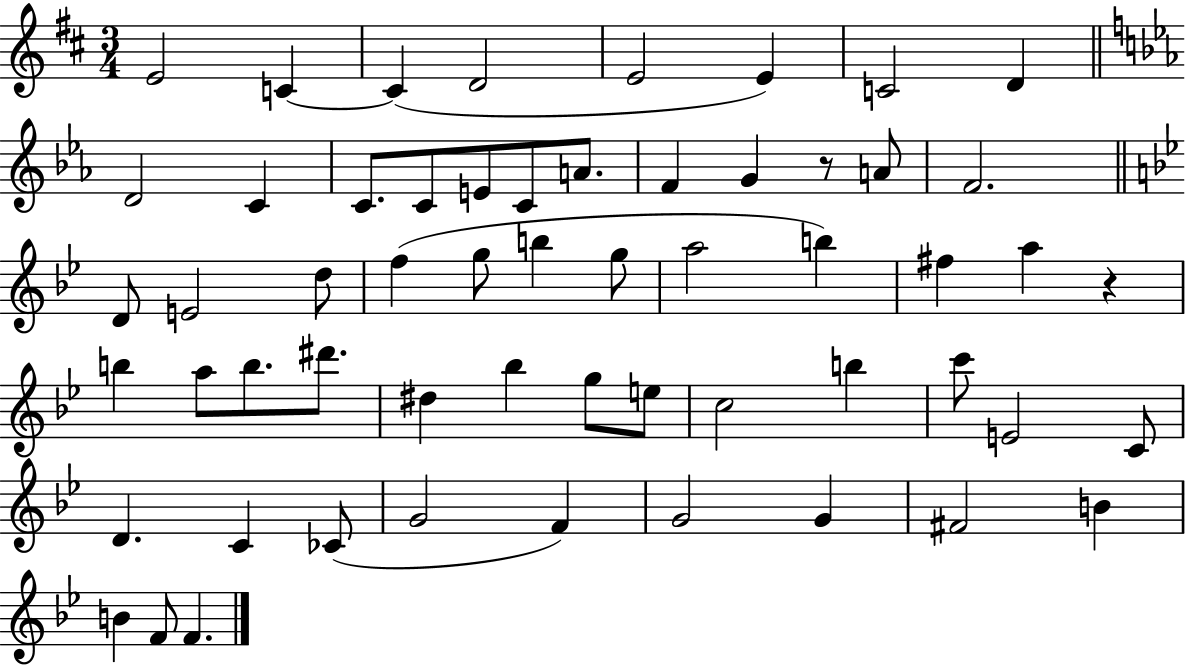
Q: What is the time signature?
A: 3/4